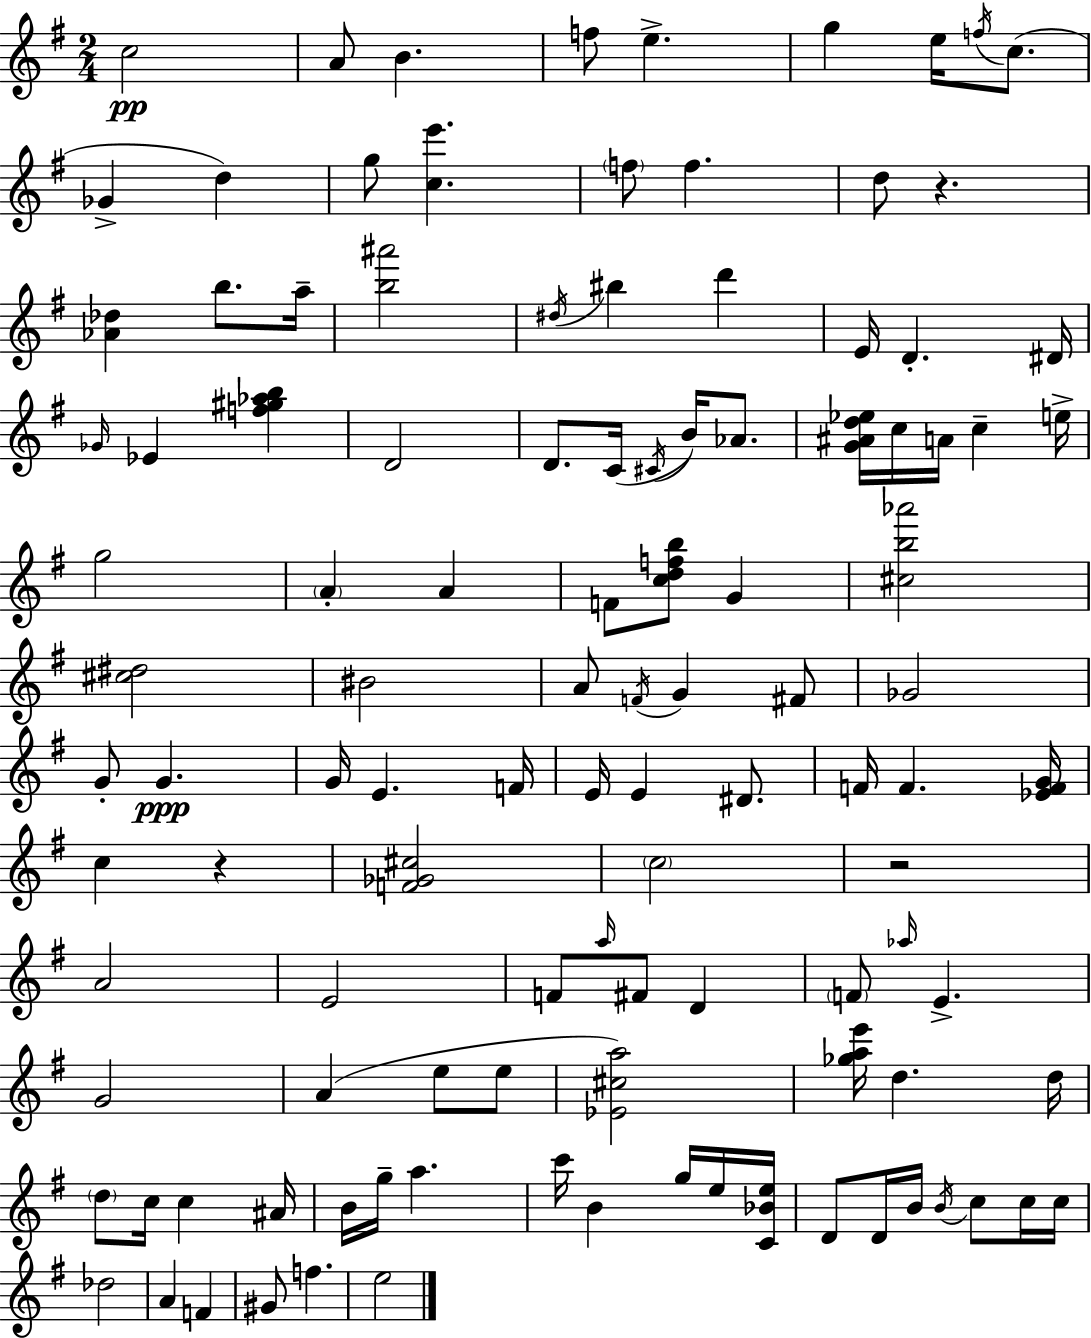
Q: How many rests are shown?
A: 3